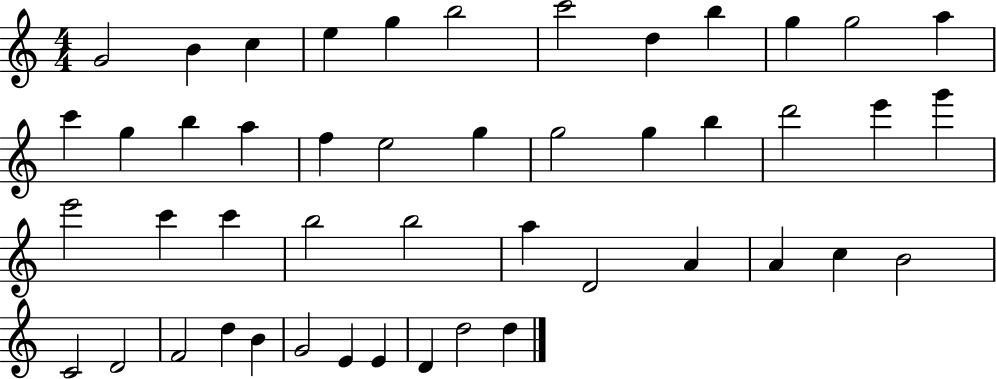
X:1
T:
M:4/4
L:1/8
K:C
G4 B2 c2 | e2 g2 b4 | c'4 d2 b2 | g2 g4 a2 |
c'2 g2 b2 a2 | f2 e4 g2 | g4 g2 b2 | d'4 e'2 g'2 |
e'4 c'2 c'2 | b4 b4 | a2 D4 A2 | A2 c2 B4 |
C4 D4 | F4 d2 B2 | G4 E2 E2 | D2 d4 d2 |]